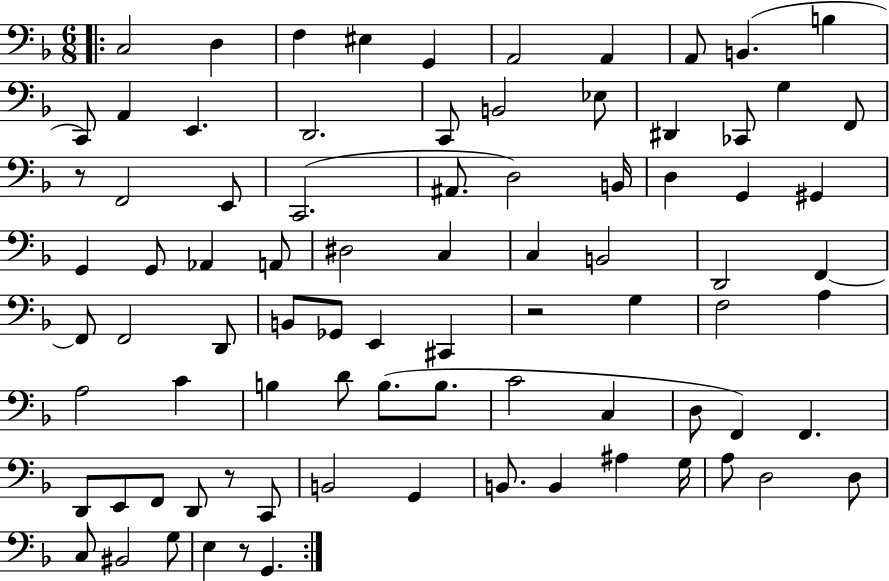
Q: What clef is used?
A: bass